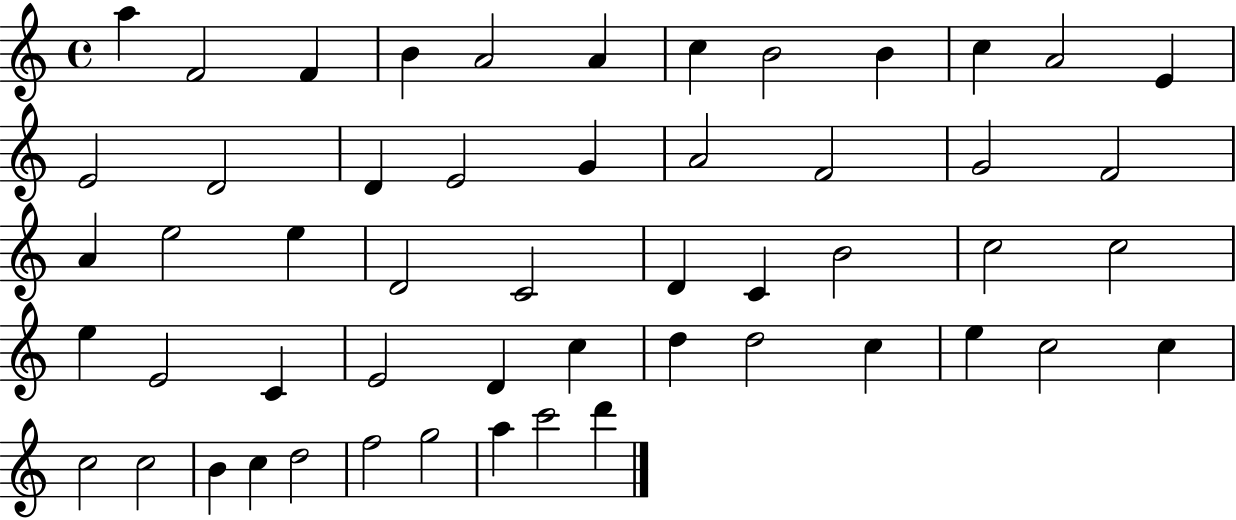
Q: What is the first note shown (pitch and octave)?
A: A5